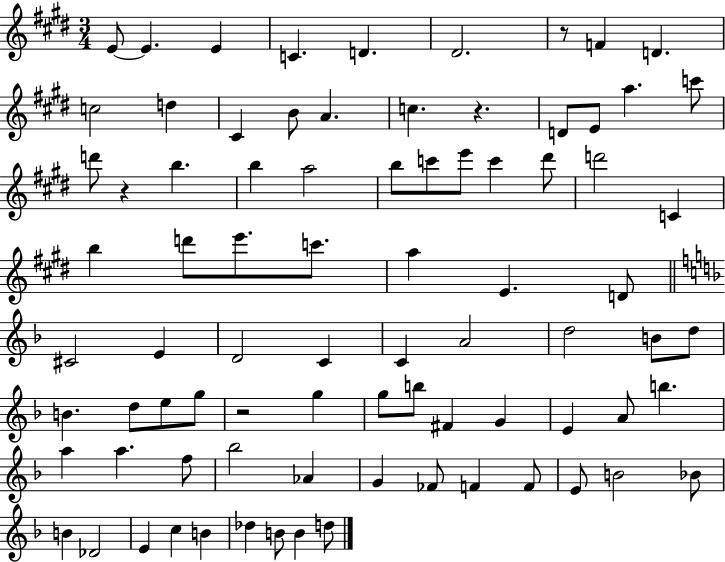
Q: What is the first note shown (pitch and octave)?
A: E4